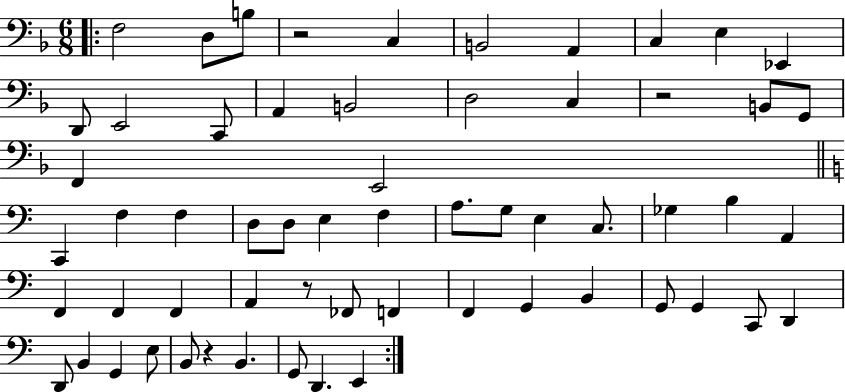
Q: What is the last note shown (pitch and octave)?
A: E2